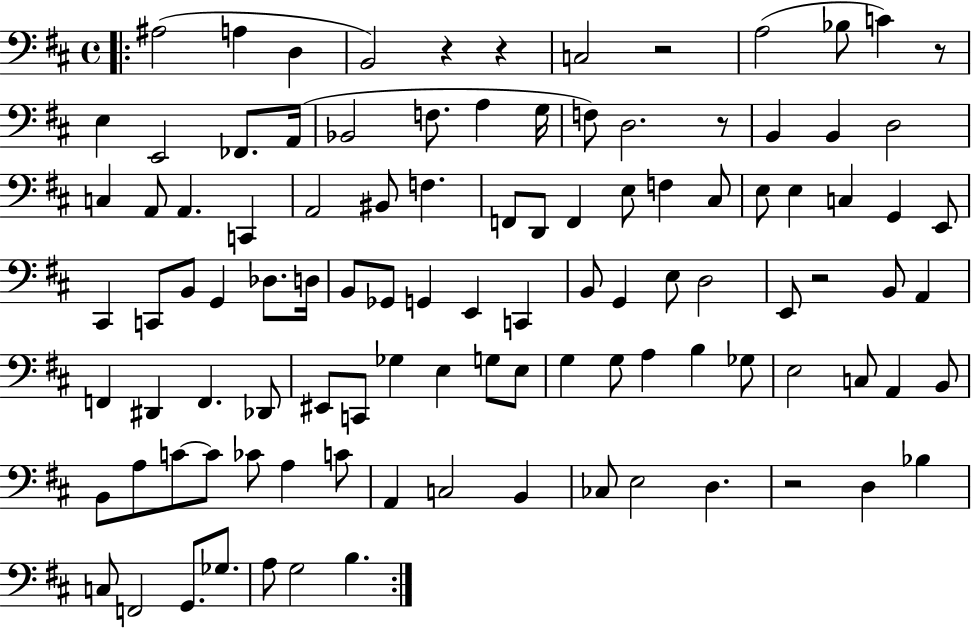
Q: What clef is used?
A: bass